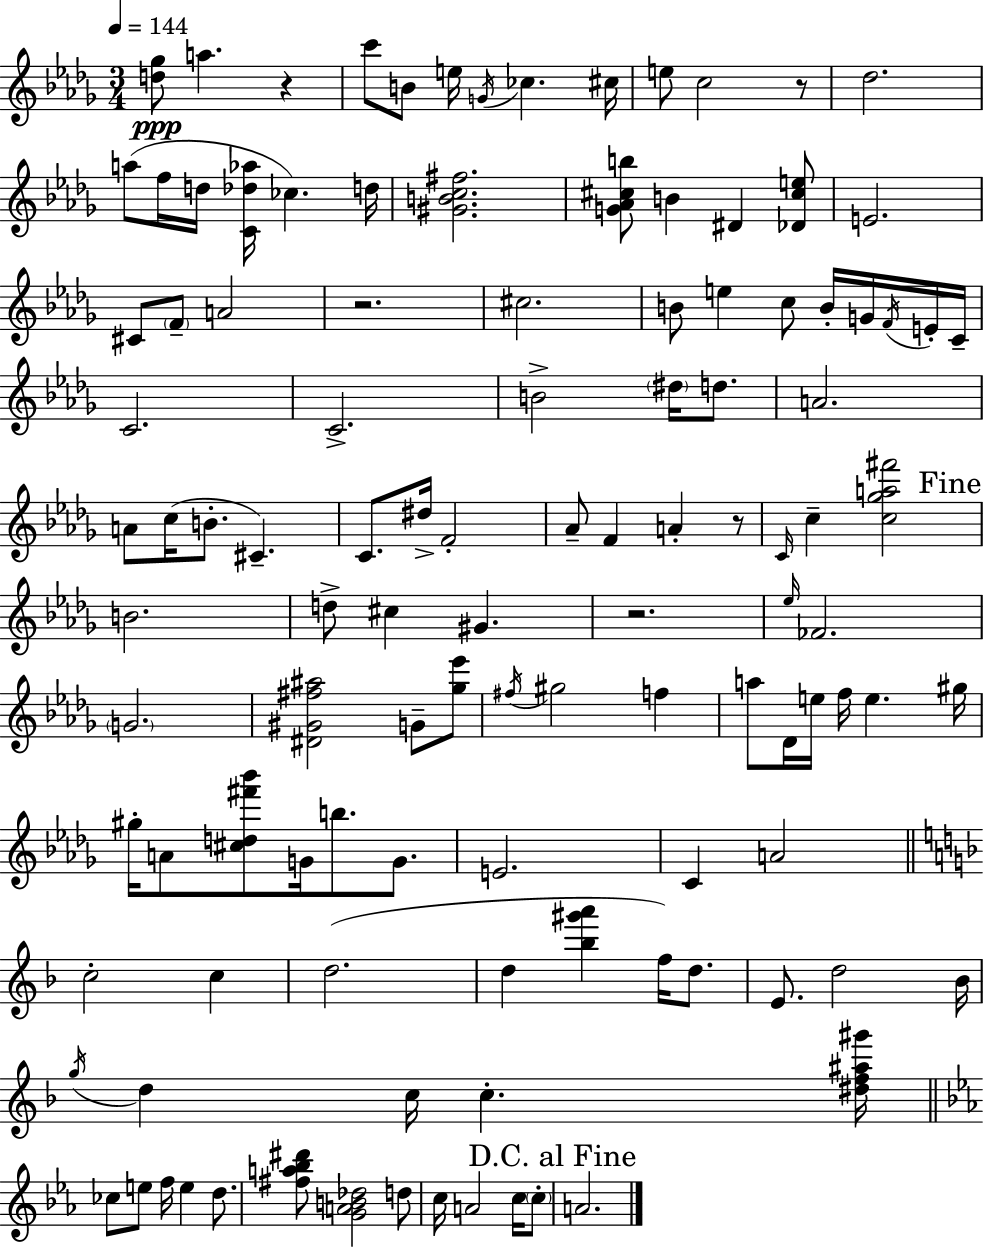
X:1
T:
M:3/4
L:1/8
Q:1/4=144
K:Bbm
!ppp![=dg] =a3 z2 | c' =B =e/2 {/=G/2} _c3 ^c/2 | =e c4 z | d6 |
(=a f/2 =d/2 [C_d_a]/2 _c3) =d/2 | [^G=Bc^f]6 | [=GA^c=b] =B2 ^D2 [_D^c=e] | =E6 |
^C !tenuto!F =A4 | z6 | ^c6 | =B =e2 c .=B/2 =G/2 {/F/2} .=E/2 !tenuto!C/2 |
C6 | !accent!C6 | !accent!=B4 ^d/2 =d3/2 | =A6 |
=A (c/2 .=B3/2 !tenuto!^C3) | C3/2 !accent!^d/2 .F4 | !tenuto!A F2 .=A2 z | {C/2} !tenuto!c2 [cg=a^f']4 "^Fine"|
=B6 | !accent!=d ^c2 ^G3 | z6 | {e/2} _F6 |
=G6 | [^D^G^f^a]4 !tenuto!=G [_ge'] | {/^f/2} ^g4 =f2 | =a D/2 =e/2 f/2 =e3 ^g/2 |
.^g/2 =A [^c=d^f'b'] =G/2 =b3/2 =G3/2 | =E6 | C2 =A4 ||
K:Dm
.c4 c2 | (d6 | d2 [b^g'a']2 f/2) d3/2 | E3/2 d4 B/2 |
{/g/2} d2 c/2 .c3 [^df^a^g']/2 ||
K:Eb
_c =e f/2 =e2 d3/2 | [^f=ab^d'] [G=A=B_d]4 =d | c/2 =A4 c/2 .c | =A6 "^D.C. al Fine"|]